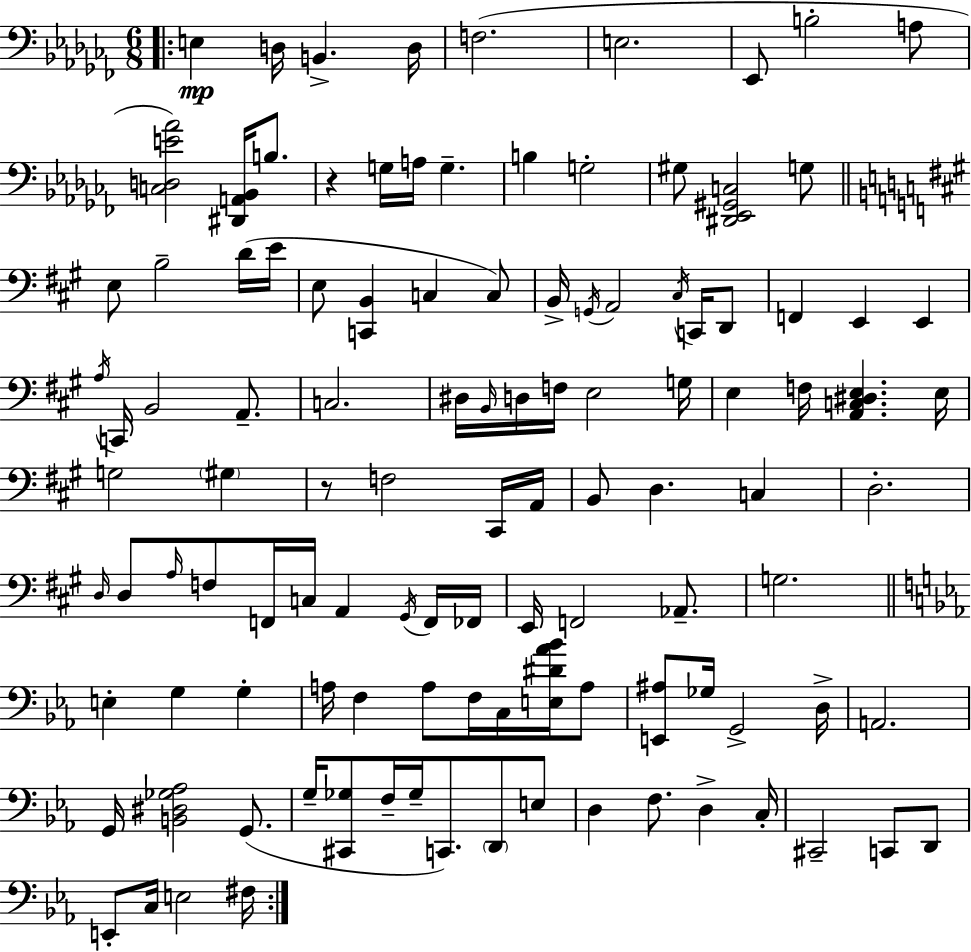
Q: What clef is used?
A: bass